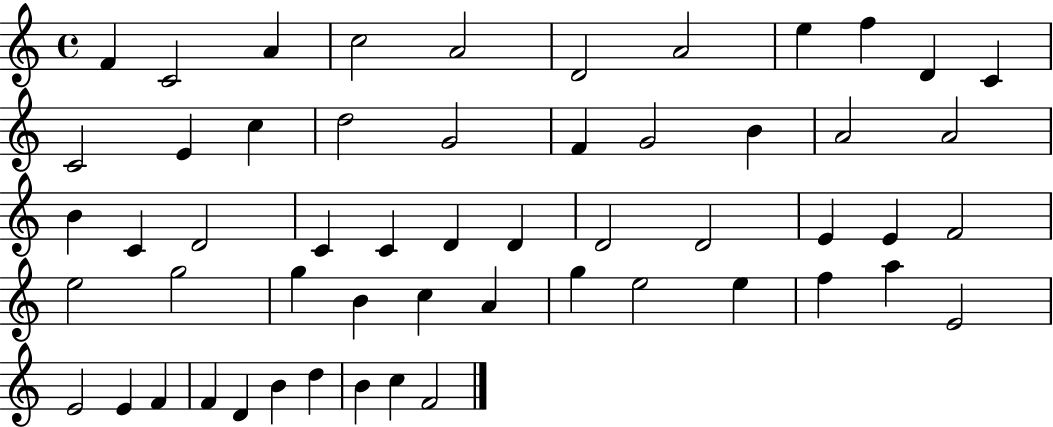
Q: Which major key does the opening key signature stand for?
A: C major